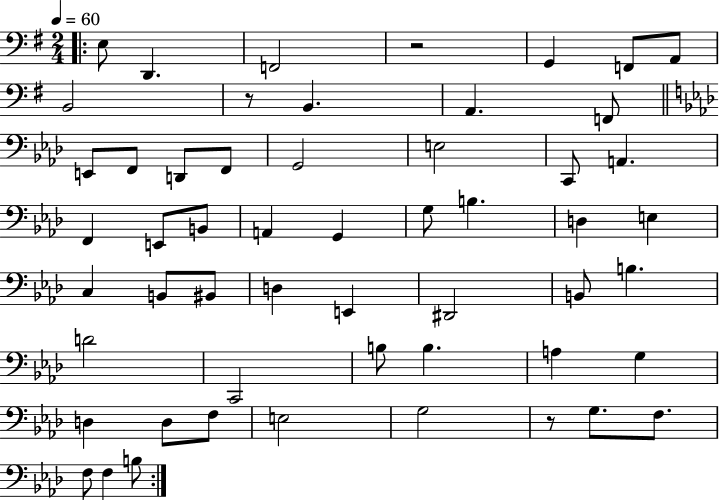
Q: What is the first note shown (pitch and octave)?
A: E3